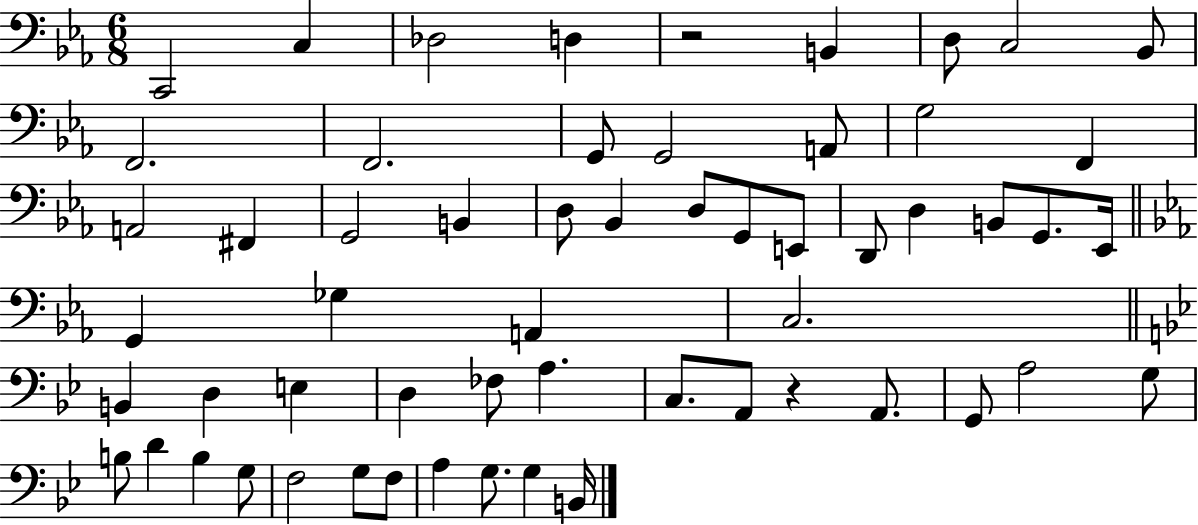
C2/h C3/q Db3/h D3/q R/h B2/q D3/e C3/h Bb2/e F2/h. F2/h. G2/e G2/h A2/e G3/h F2/q A2/h F#2/q G2/h B2/q D3/e Bb2/q D3/e G2/e E2/e D2/e D3/q B2/e G2/e. Eb2/s G2/q Gb3/q A2/q C3/h. B2/q D3/q E3/q D3/q Fb3/e A3/q. C3/e. A2/e R/q A2/e. G2/e A3/h G3/e B3/e D4/q B3/q G3/e F3/h G3/e F3/e A3/q G3/e. G3/q B2/s